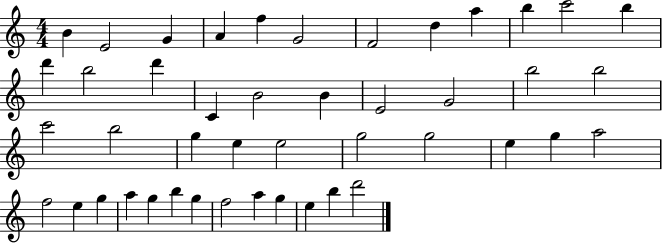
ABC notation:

X:1
T:
M:4/4
L:1/8
K:C
B2 E4 G2 | A2 f2 G4 | F4 d2 a2 | b2 c'4 b2 |
d'2 b4 d'2 | C2 B4 B2 | E4 G4 | b4 b4 |
c'4 b4 | g2 e2 e4 | g4 g4 | e2 g2 a4 |
f4 e2 g2 | a2 g2 b2 g2 | f4 a2 g2 | e2 b2 d'4 |]